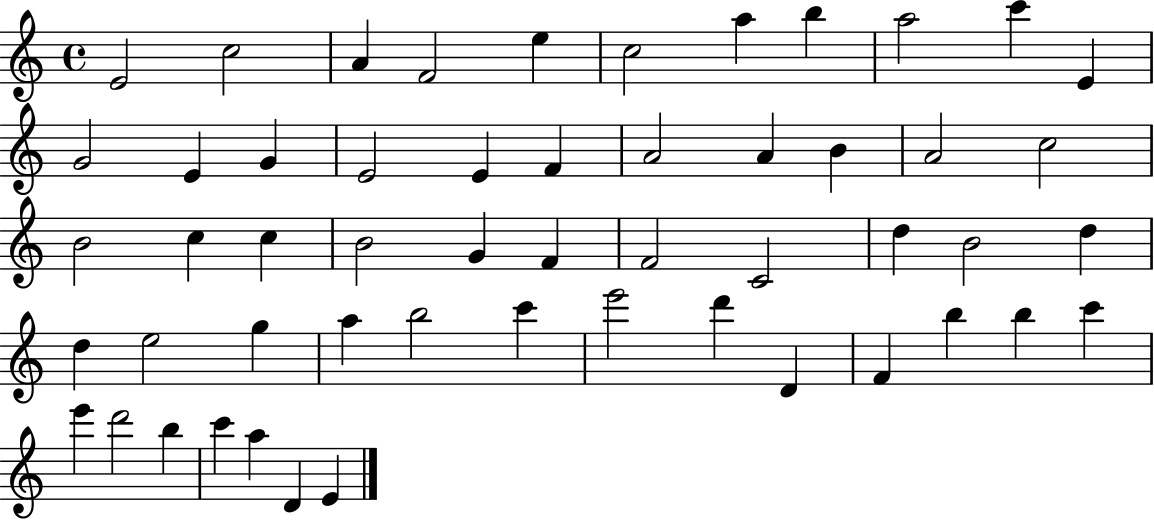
{
  \clef treble
  \time 4/4
  \defaultTimeSignature
  \key c \major
  e'2 c''2 | a'4 f'2 e''4 | c''2 a''4 b''4 | a''2 c'''4 e'4 | \break g'2 e'4 g'4 | e'2 e'4 f'4 | a'2 a'4 b'4 | a'2 c''2 | \break b'2 c''4 c''4 | b'2 g'4 f'4 | f'2 c'2 | d''4 b'2 d''4 | \break d''4 e''2 g''4 | a''4 b''2 c'''4 | e'''2 d'''4 d'4 | f'4 b''4 b''4 c'''4 | \break e'''4 d'''2 b''4 | c'''4 a''4 d'4 e'4 | \bar "|."
}